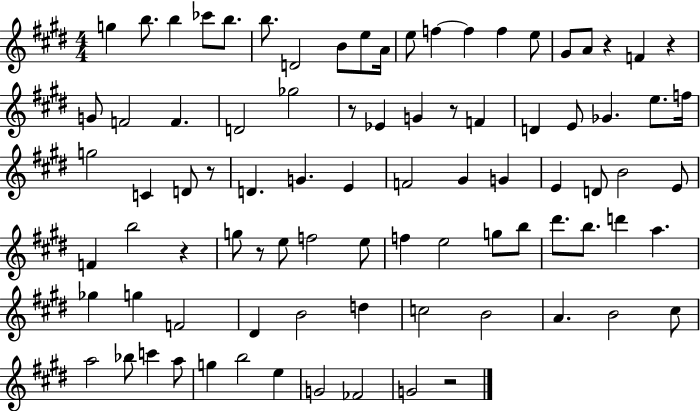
G5/q B5/e. B5/q Cb6/e B5/e. B5/e. D4/h B4/e E5/e A4/s E5/e F5/q F5/q F5/q E5/e G#4/e A4/e R/q F4/q R/q G4/e F4/h F4/q. D4/h Gb5/h R/e Eb4/q G4/q R/e F4/q D4/q E4/e Gb4/q. E5/e. F5/s G5/h C4/q D4/e R/e D4/q. G4/q. E4/q F4/h G#4/q G4/q E4/q D4/e B4/h E4/e F4/q B5/h R/q G5/e R/e E5/e F5/h E5/e F5/q E5/h G5/e B5/e D#6/e. B5/e. D6/q A5/q. Gb5/q G5/q F4/h D#4/q B4/h D5/q C5/h B4/h A4/q. B4/h C#5/e A5/h Bb5/e C6/q A5/e G5/q B5/h E5/q G4/h Fb4/h G4/h R/h